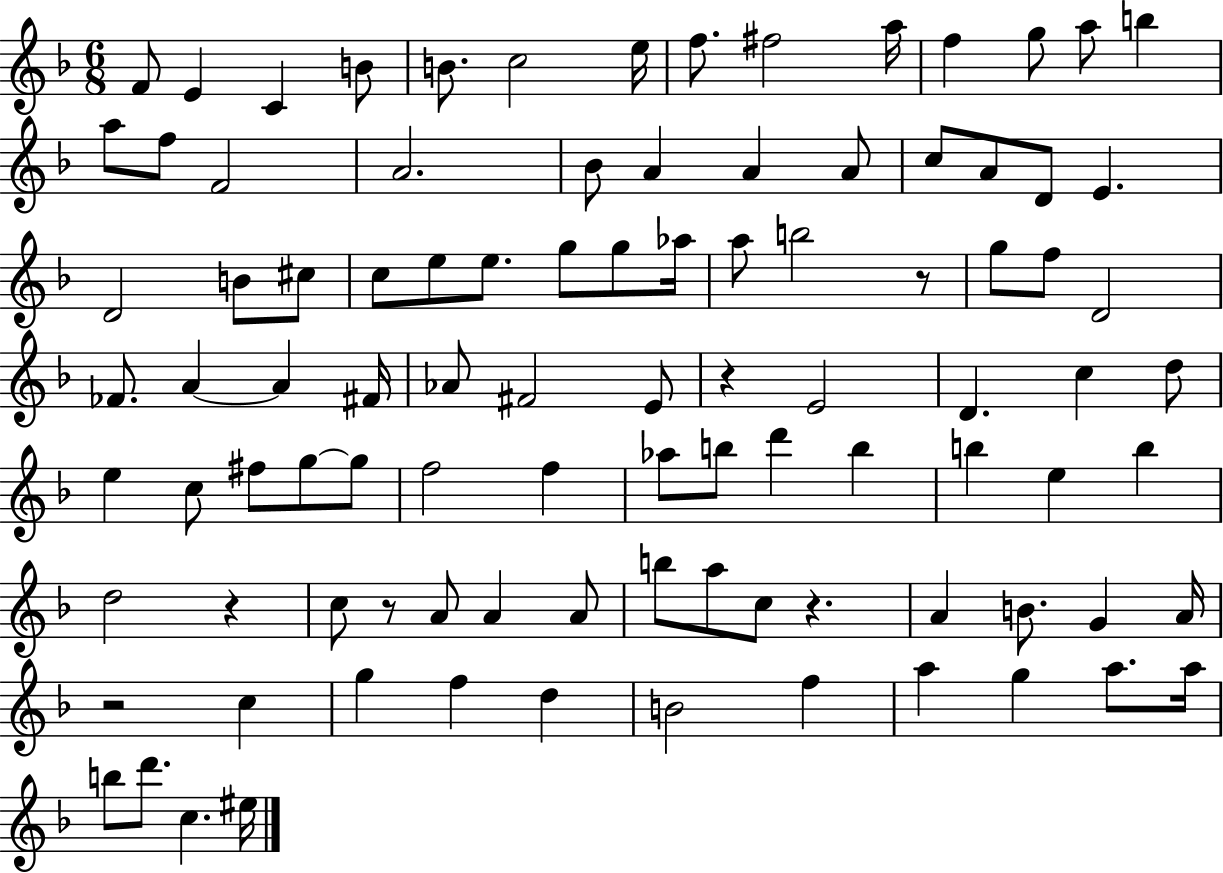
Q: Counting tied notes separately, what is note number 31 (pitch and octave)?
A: E5